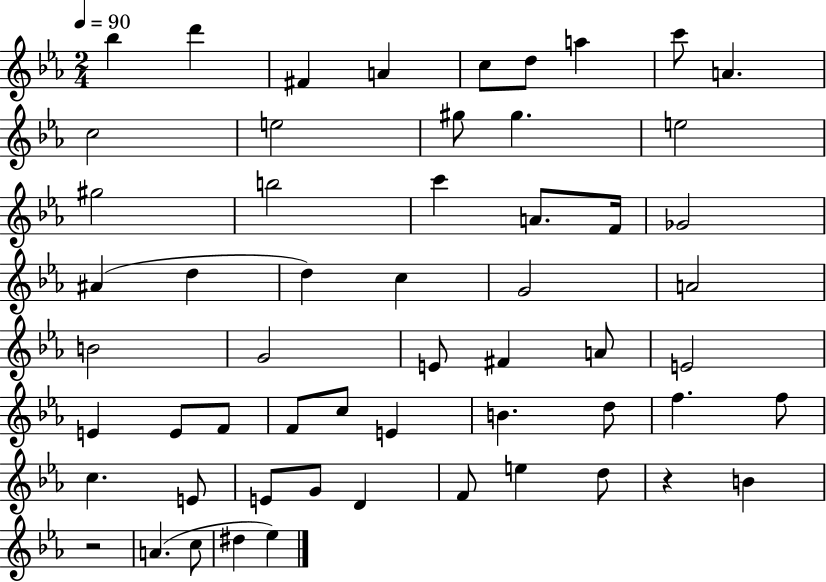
Bb5/q D6/q F#4/q A4/q C5/e D5/e A5/q C6/e A4/q. C5/h E5/h G#5/e G#5/q. E5/h G#5/h B5/h C6/q A4/e. F4/s Gb4/h A#4/q D5/q D5/q C5/q G4/h A4/h B4/h G4/h E4/e F#4/q A4/e E4/h E4/q E4/e F4/e F4/e C5/e E4/q B4/q. D5/e F5/q. F5/e C5/q. E4/e E4/e G4/e D4/q F4/e E5/q D5/e R/q B4/q R/h A4/q. C5/e D#5/q Eb5/q